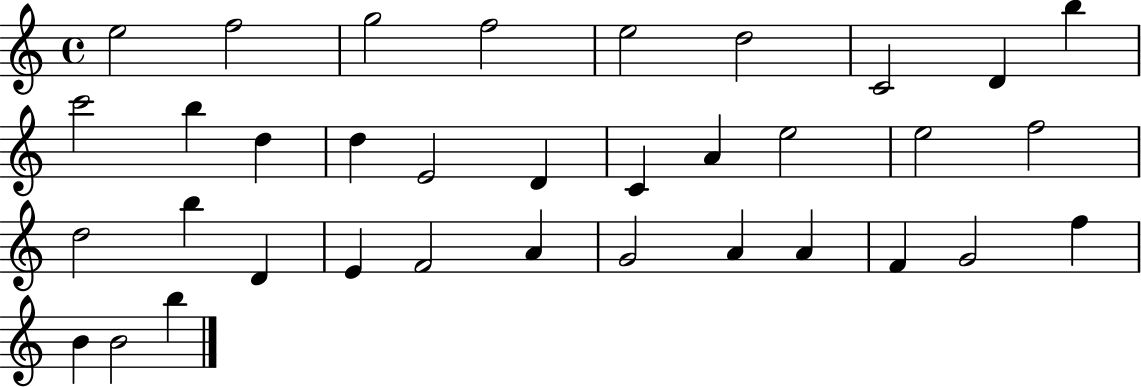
{
  \clef treble
  \time 4/4
  \defaultTimeSignature
  \key c \major
  e''2 f''2 | g''2 f''2 | e''2 d''2 | c'2 d'4 b''4 | \break c'''2 b''4 d''4 | d''4 e'2 d'4 | c'4 a'4 e''2 | e''2 f''2 | \break d''2 b''4 d'4 | e'4 f'2 a'4 | g'2 a'4 a'4 | f'4 g'2 f''4 | \break b'4 b'2 b''4 | \bar "|."
}